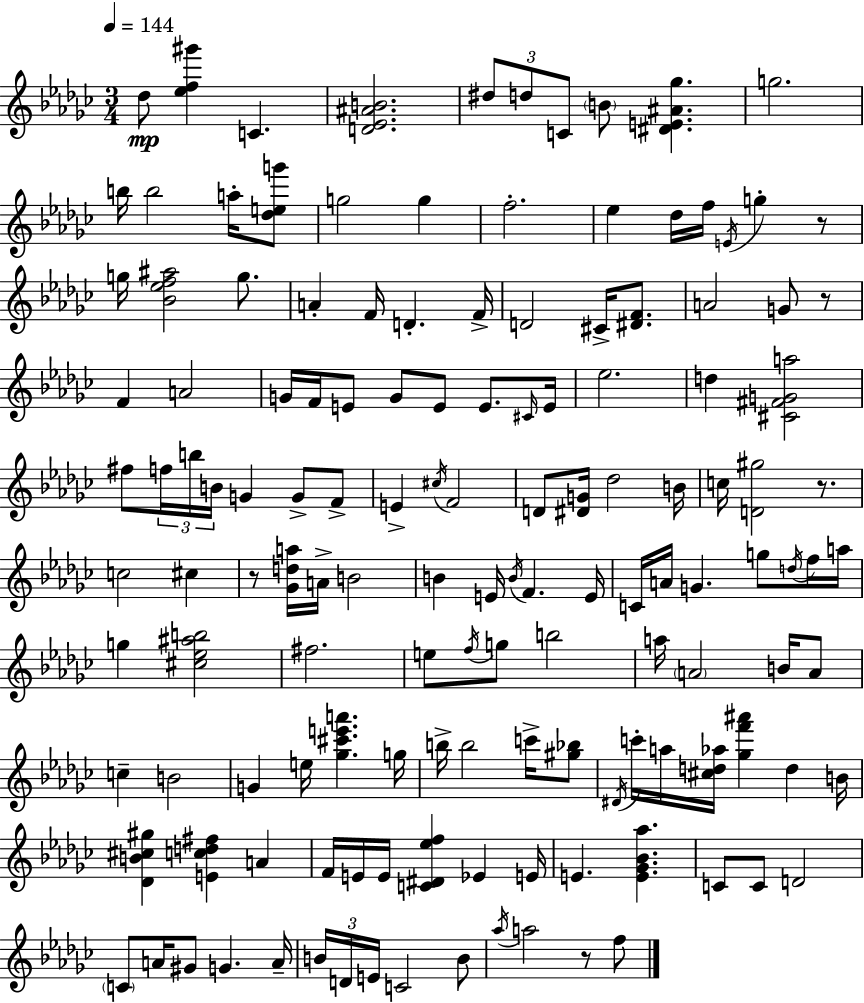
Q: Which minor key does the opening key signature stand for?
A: Eb minor